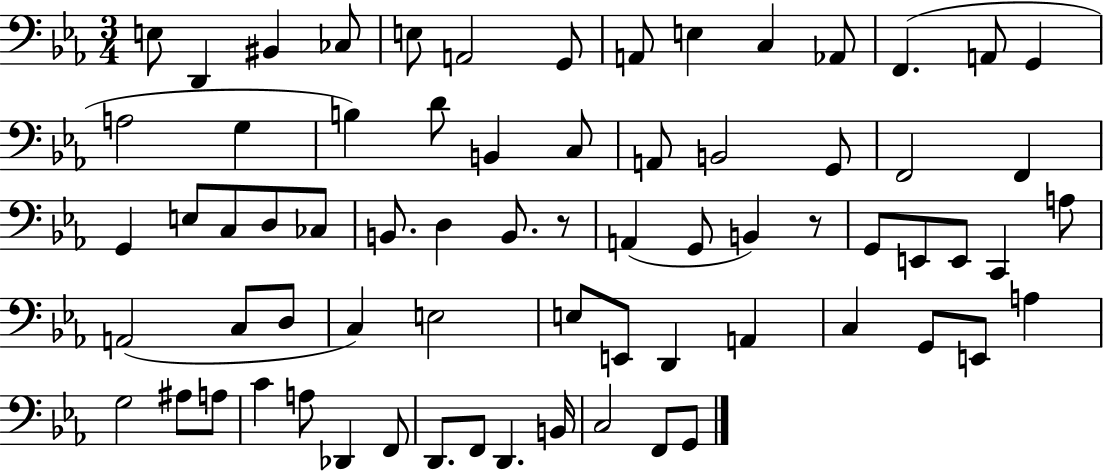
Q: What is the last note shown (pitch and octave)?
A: G2